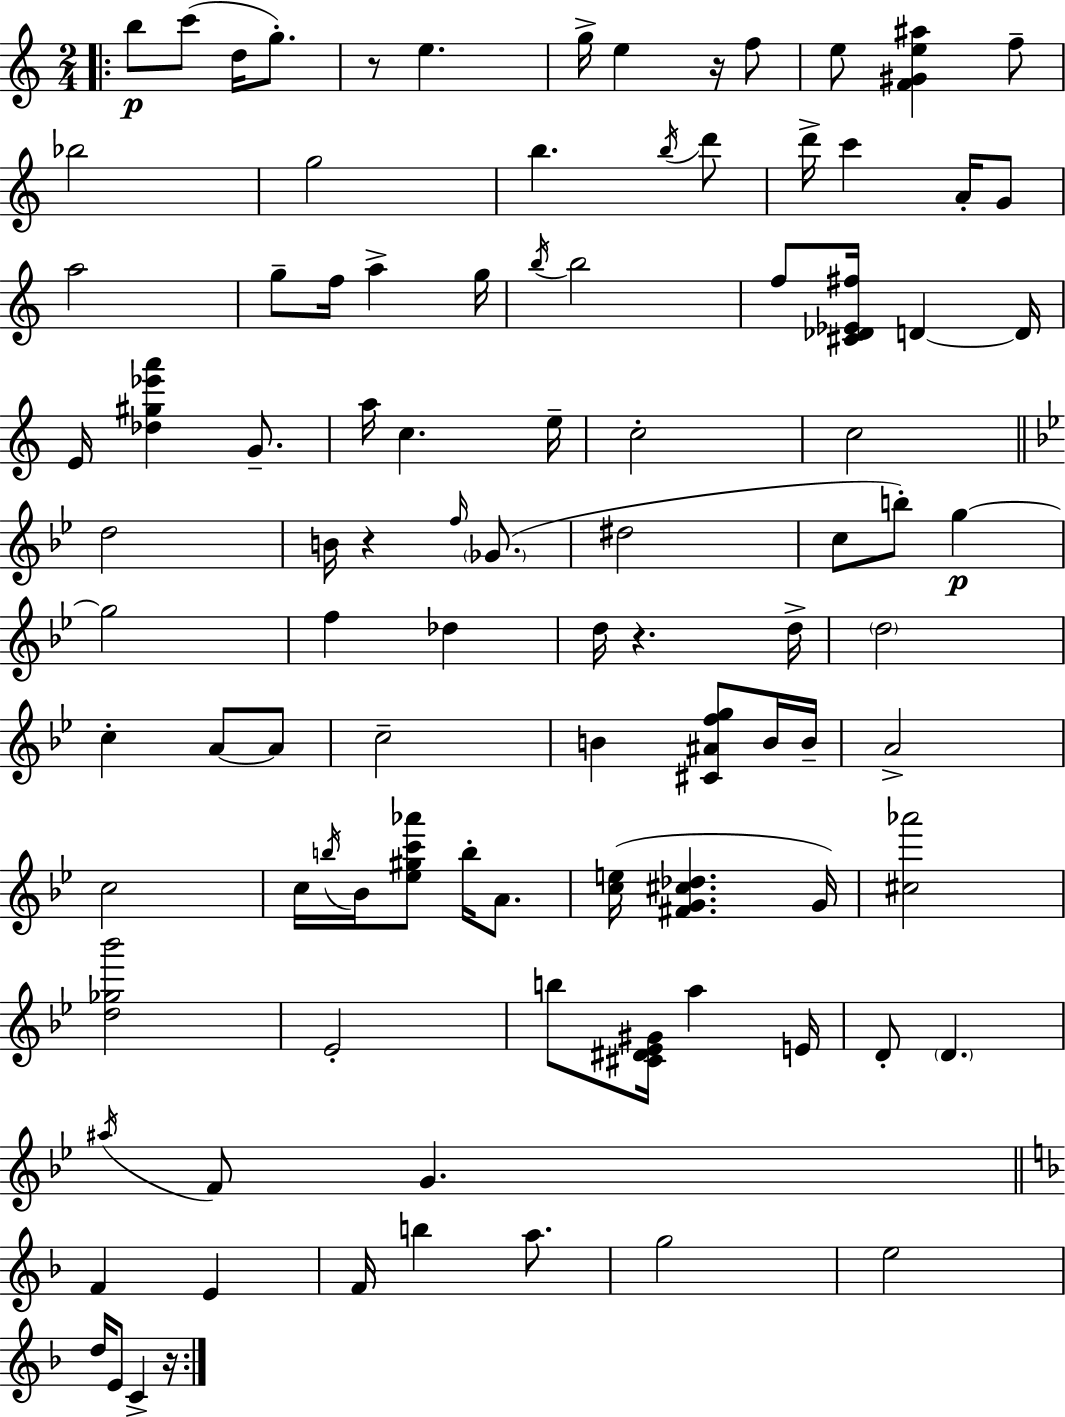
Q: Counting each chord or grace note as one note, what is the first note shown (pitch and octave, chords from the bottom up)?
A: B5